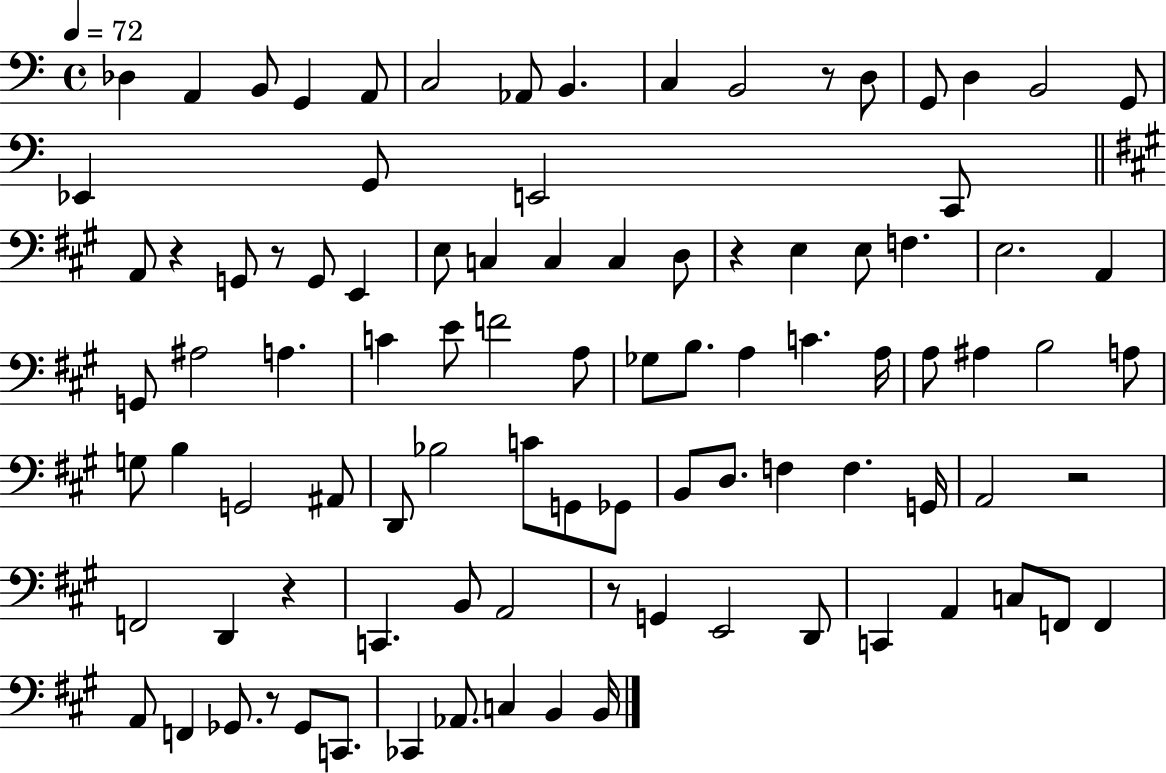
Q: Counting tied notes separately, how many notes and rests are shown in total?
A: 95